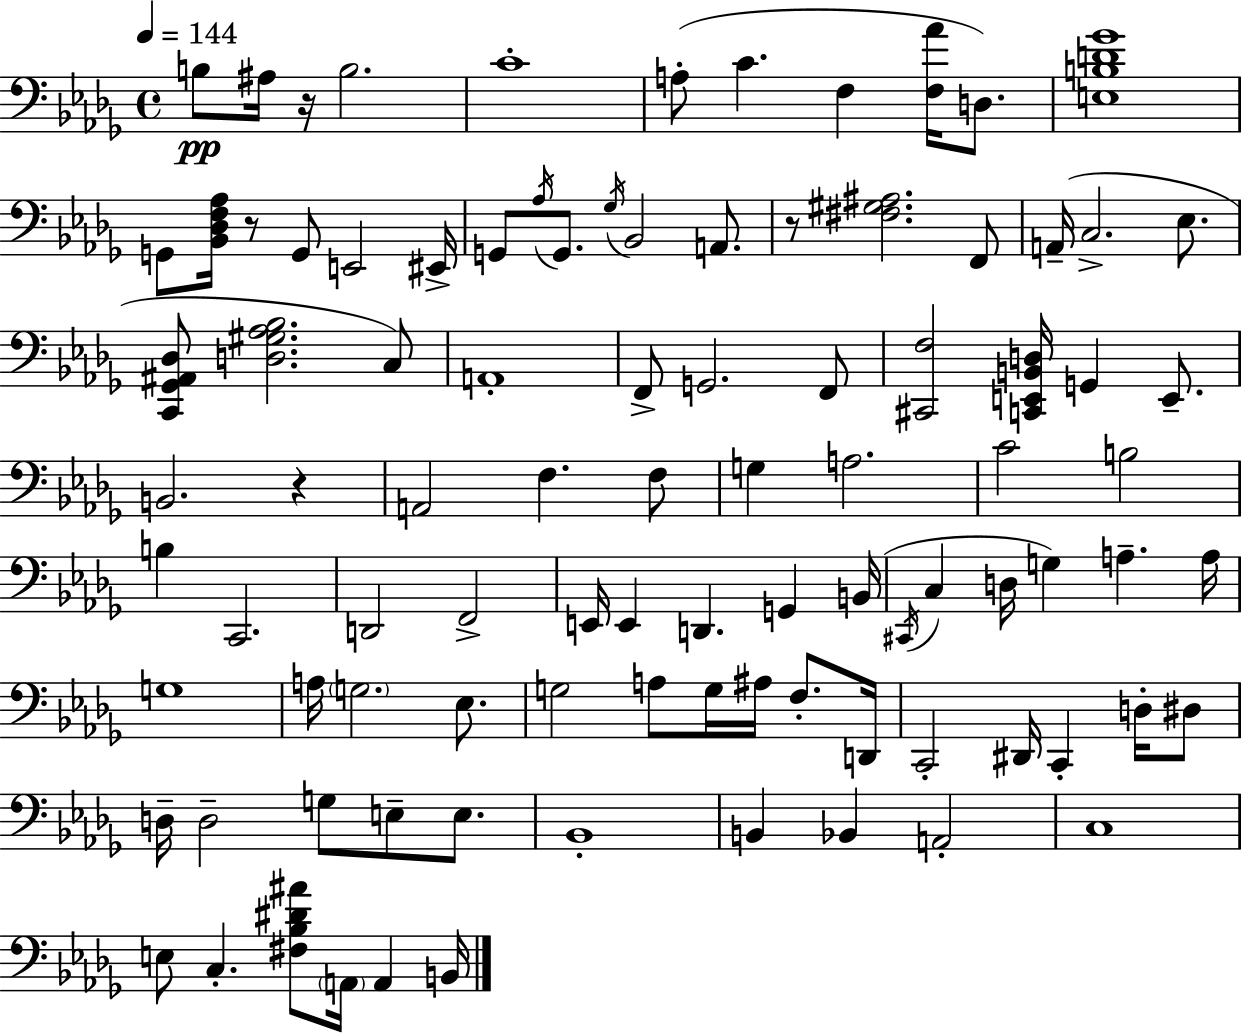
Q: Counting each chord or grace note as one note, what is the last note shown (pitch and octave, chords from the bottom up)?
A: B2